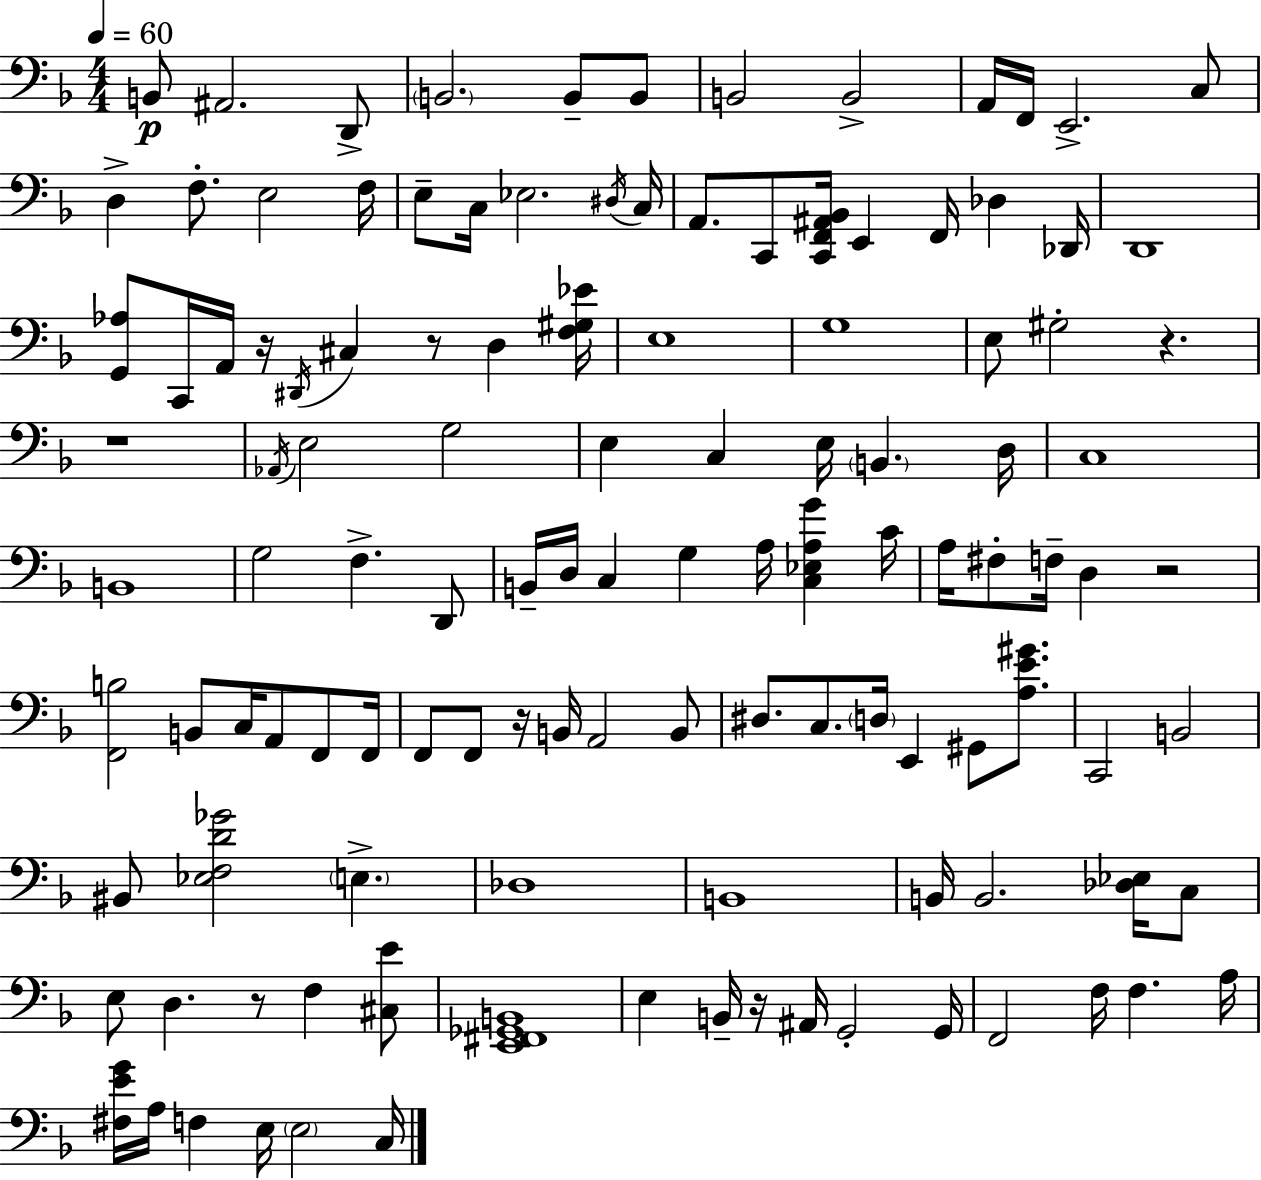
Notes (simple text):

B2/e A#2/h. D2/e B2/h. B2/e B2/e B2/h B2/h A2/s F2/s E2/h. C3/e D3/q F3/e. E3/h F3/s E3/e C3/s Eb3/h. {D#3/s} C3/s A2/e. C2/e [C2,F2,A#2,Bb2]/s E2/q F2/s Db3/q Db2/s D2/w [G2,Ab3]/e C2/s A2/s R/s {D#2/s} C#3/q R/e D3/q [F3,G#3,Eb4]/s E3/w G3/w E3/e G#3/h R/q. R/w {Ab2/s} E3/h G3/h E3/q C3/q E3/s B2/q. D3/s C3/w B2/w G3/h F3/q. D2/e B2/s D3/s C3/q G3/q A3/s [C3,Eb3,A3,G4]/q C4/s A3/s F#3/e F3/s D3/q R/h [F2,B3]/h B2/e C3/s A2/e F2/e F2/s F2/e F2/e R/s B2/s A2/h B2/e D#3/e. C3/e. D3/s E2/q G#2/e [A3,E4,G#4]/e. C2/h B2/h B#2/e [Eb3,F3,D4,Gb4]/h E3/q. Db3/w B2/w B2/s B2/h. [Db3,Eb3]/s C3/e E3/e D3/q. R/e F3/q [C#3,E4]/e [E2,F#2,Gb2,B2]/w E3/q B2/s R/s A#2/s G2/h G2/s F2/h F3/s F3/q. A3/s [F#3,E4,G4]/s A3/s F3/q E3/s E3/h C3/s